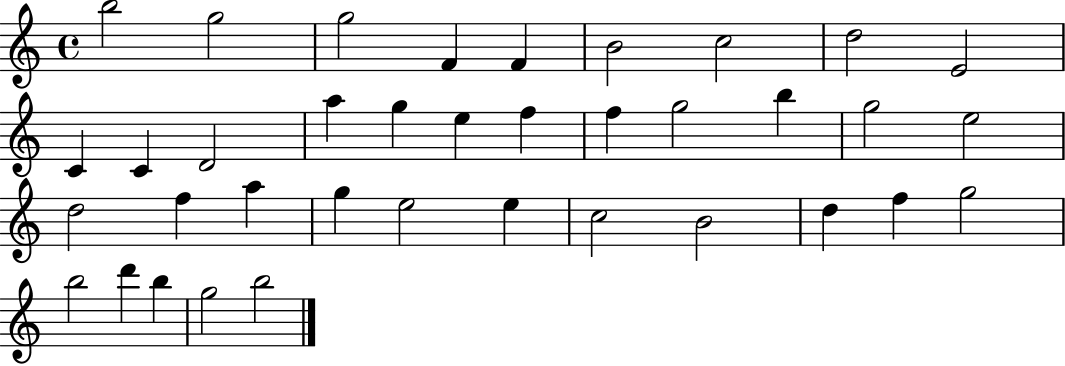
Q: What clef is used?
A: treble